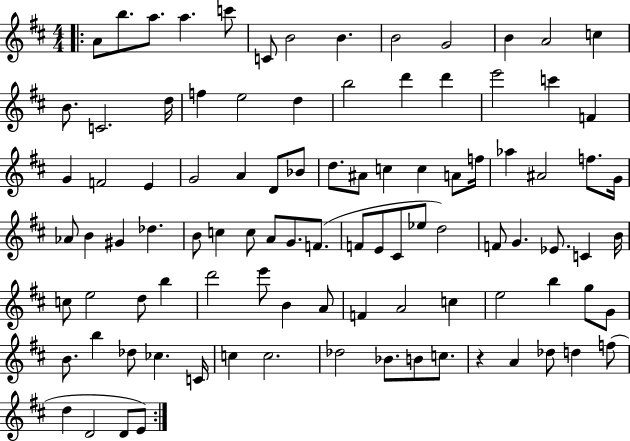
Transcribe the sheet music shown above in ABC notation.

X:1
T:
M:4/4
L:1/8
K:D
|: A b3/2 a3/2 a3 =c' | =C B4 B3 | B4 G4 | B2 A4 =c2 |
B3/2 =C6 d/2 | =f2 e4 d2 | b4 d'2 d'2 | e'4 =c'2 =F2 |
G2 =F4 E2 | G4 A2 D _B | d3/2 ^A =c2 =c2 =A =f/2 | _a2 ^A4 =f3/2 G/2 |
_A B2 ^G2 _d3 | B =c2 =c A G3/2 (=F3/2 | =F E C _e d4) | =F G3 _E3/2 =C2 B/2 |
=c e4 d b2 | d'4 e' B2 A | =F2 A4 =c2 | e4 b2 g G |
B3/2 b2 _d _c3 =C/2 | =c2 =c6 | _d4 _B3/2 =B =c3/2 | z2 A2 _d =d2 (=f |
d2 D4 D E) :|